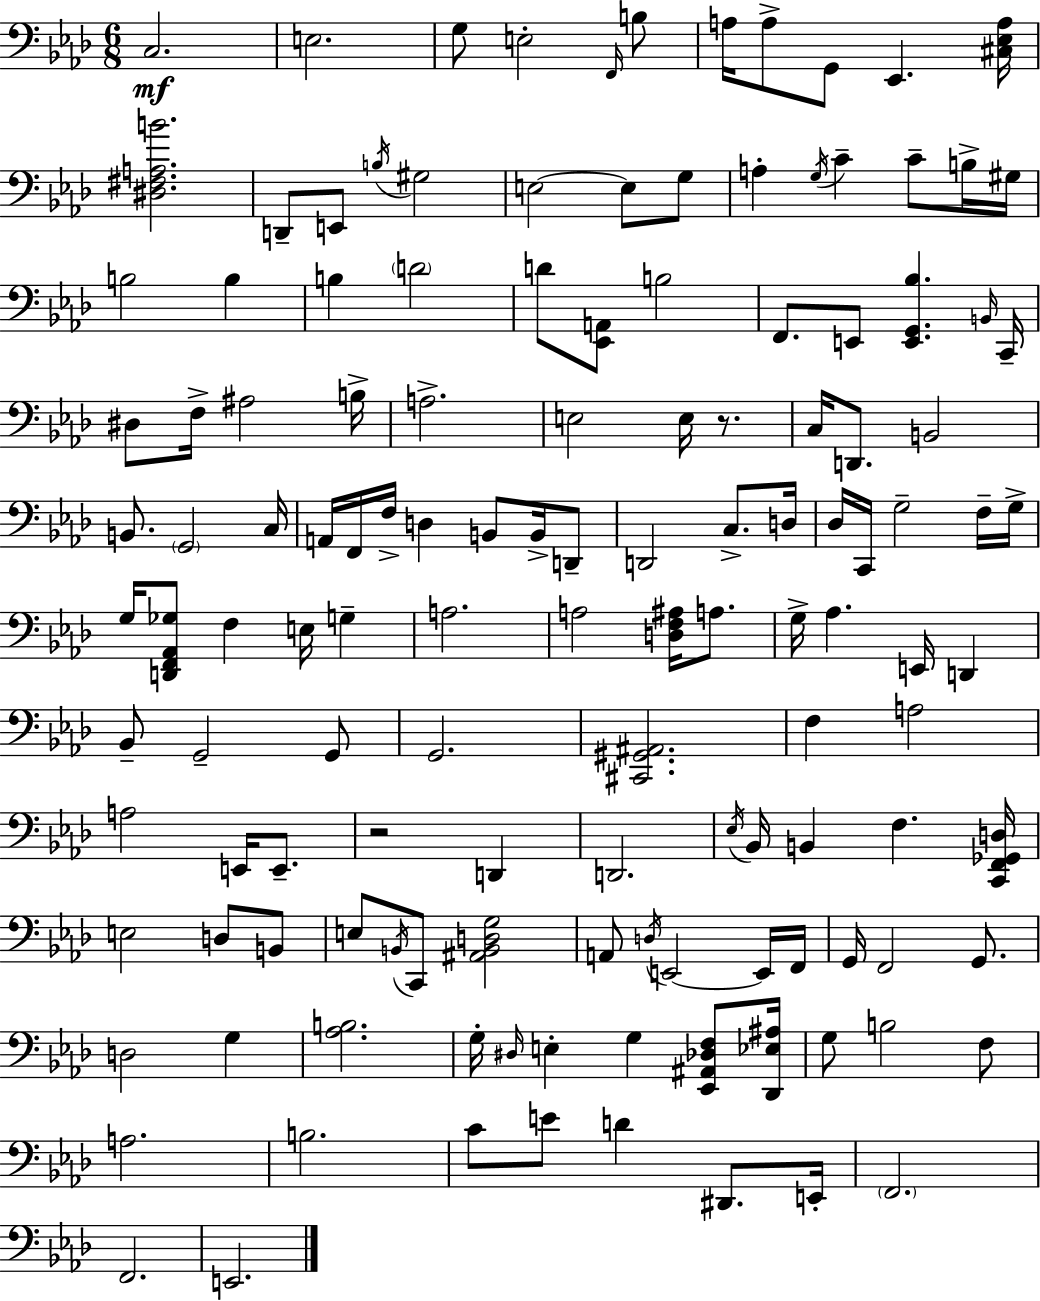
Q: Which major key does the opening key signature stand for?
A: Ab major